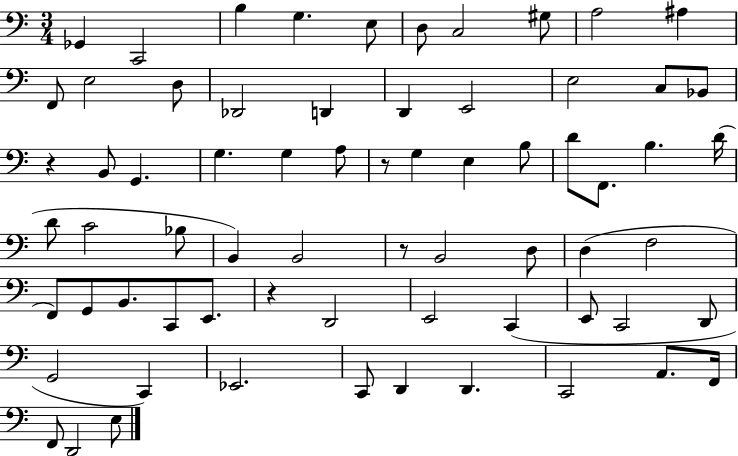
Gb2/q C2/h B3/q G3/q. E3/e D3/e C3/h G#3/e A3/h A#3/q F2/e E3/h D3/e Db2/h D2/q D2/q E2/h E3/h C3/e Bb2/e R/q B2/e G2/q. G3/q. G3/q A3/e R/e G3/q E3/q B3/e D4/e F2/e. B3/q. D4/s D4/e C4/h Bb3/e B2/q B2/h R/e B2/h D3/e D3/q F3/h F2/e G2/e B2/e. C2/e E2/e. R/q D2/h E2/h C2/q E2/e C2/h D2/e G2/h C2/q Eb2/h. C2/e D2/q D2/q. C2/h A2/e. F2/s F2/e D2/h E3/e